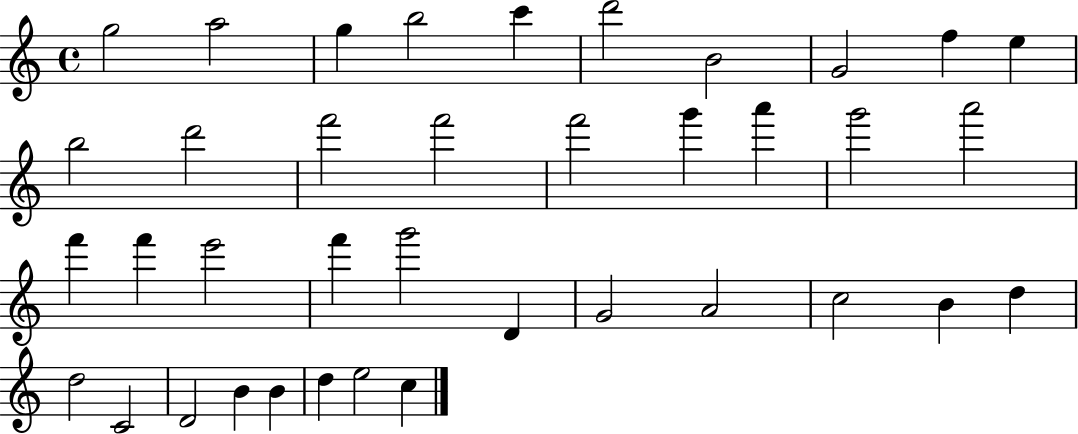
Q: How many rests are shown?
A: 0